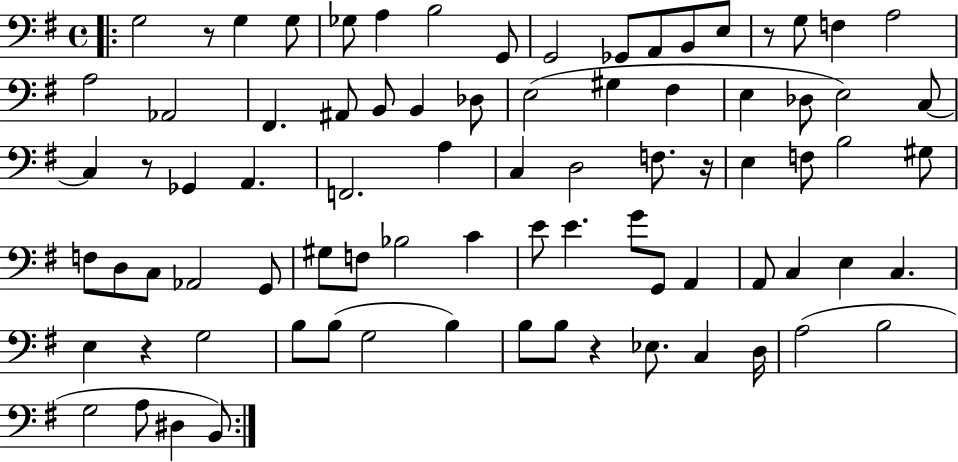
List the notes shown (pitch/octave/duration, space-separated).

G3/h R/e G3/q G3/e Gb3/e A3/q B3/h G2/e G2/h Gb2/e A2/e B2/e E3/e R/e G3/e F3/q A3/h A3/h Ab2/h F#2/q. A#2/e B2/e B2/q Db3/e E3/h G#3/q F#3/q E3/q Db3/e E3/h C3/e C3/q R/e Gb2/q A2/q. F2/h. A3/q C3/q D3/h F3/e. R/s E3/q F3/e B3/h G#3/e F3/e D3/e C3/e Ab2/h G2/e G#3/e F3/e Bb3/h C4/q E4/e E4/q. G4/e G2/e A2/q A2/e C3/q E3/q C3/q. E3/q R/q G3/h B3/e B3/e G3/h B3/q B3/e B3/e R/q Eb3/e. C3/q D3/s A3/h B3/h G3/h A3/e D#3/q B2/e